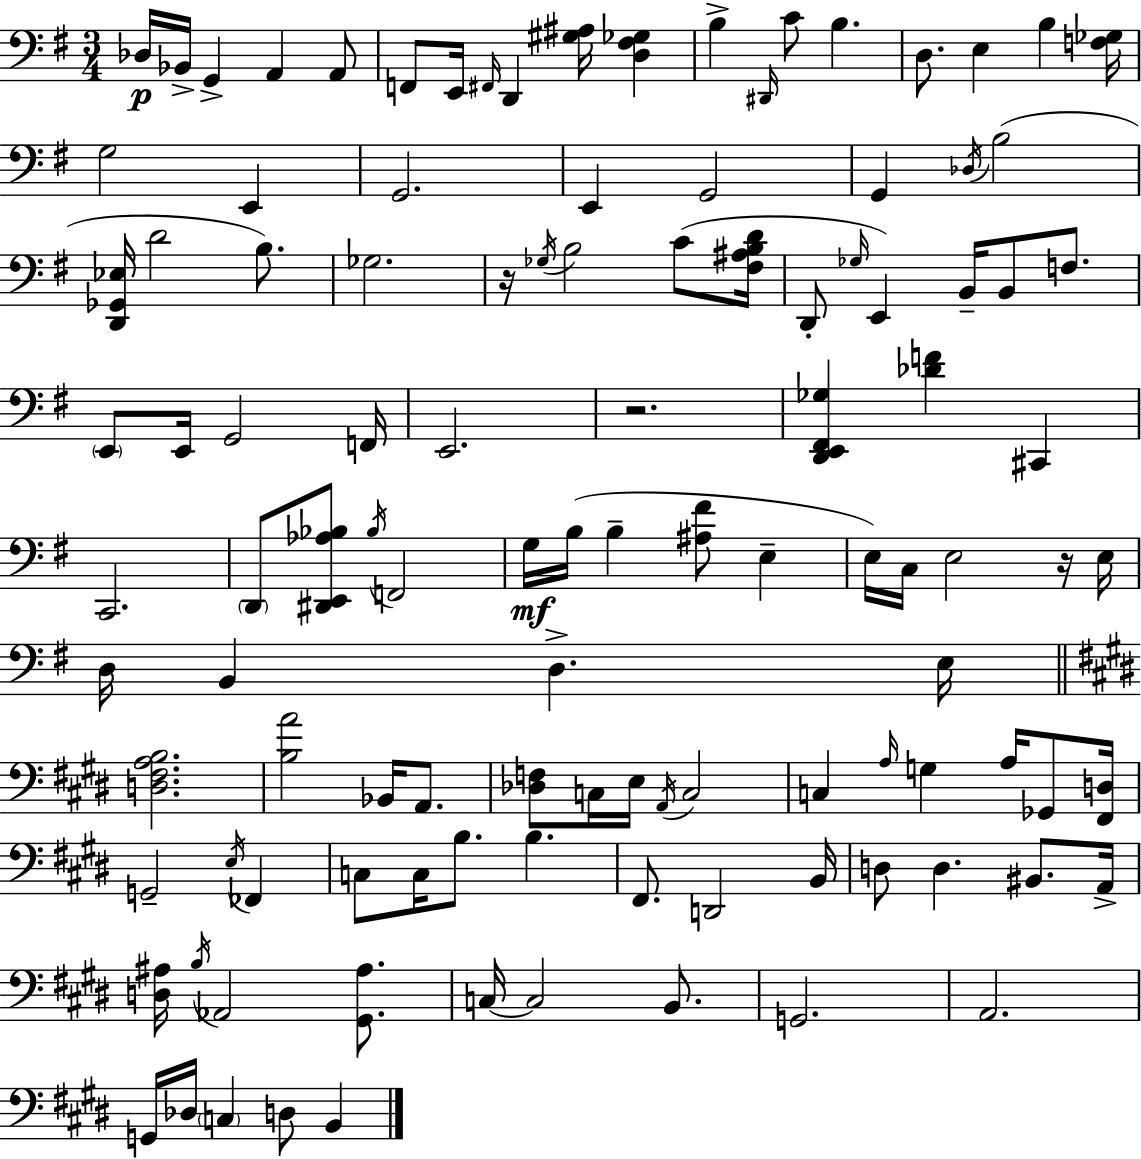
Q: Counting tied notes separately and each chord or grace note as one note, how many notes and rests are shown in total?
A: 113